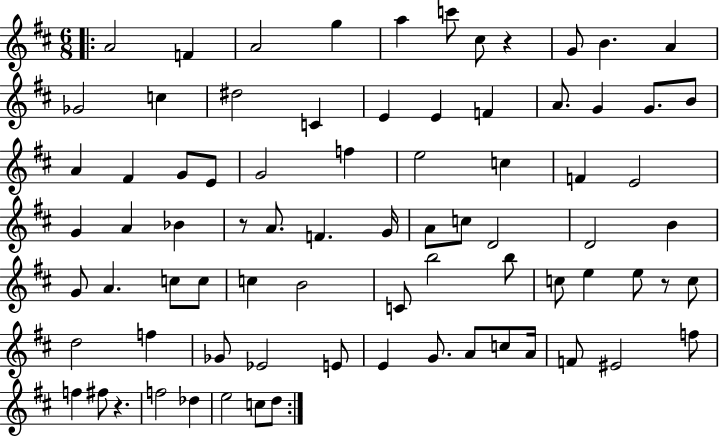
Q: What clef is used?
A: treble